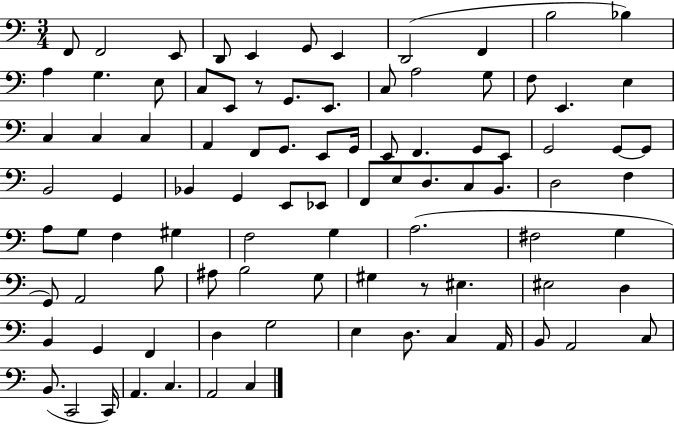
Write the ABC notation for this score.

X:1
T:
M:3/4
L:1/8
K:C clef=bass
F,, F,,4 E,, | D,, E,,2 G,, E,,2 | (D,,4 F,,2 | B,4 _B,2) |
A,2 G,3 E, | C, E,, z G,,3/2 E,,3/2 | C, A,4 G, | F, E,,3 E,2 |
C,2 C,2 C,2 | A,,2 F,, G,,3/2 E,, G,,/2 | E,, F,,3 G,, E,, | G,,4 G,,- G,, |
B,,4 G,,2 | _B,,2 G,,2 E,, _E,, | F,, E, D,3/2 C, B,,3/2 | D,4 F,2 |
A, G, F,2 ^G,2 | F,4 G,2 | (A,6 | ^F,4 G,2 |
G,,) A,,4 B, | ^A, B,4 G, | ^G,2 z ^E,3 | ^E,4 D,2 |
B,,2 G,,2 F,,2 | D,2 G,4 | E,2 D,3/2 C,2 A,,/2 | B,, A,,4 C, |
(B,,3/2 C,,4 C,,/2) | A,,3 C,3 | A,,4 C,2 |]